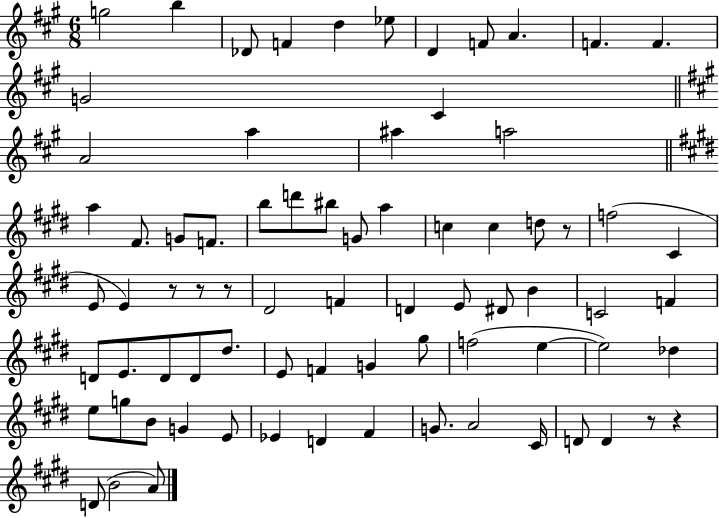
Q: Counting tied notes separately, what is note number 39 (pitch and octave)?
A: B4